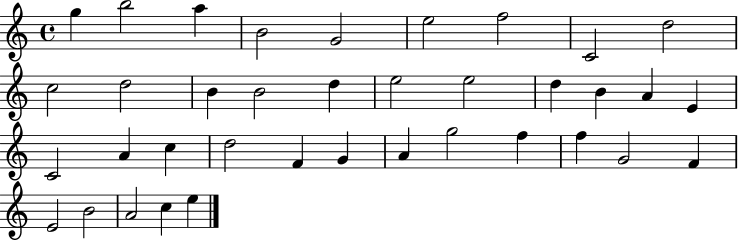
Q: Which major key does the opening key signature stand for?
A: C major